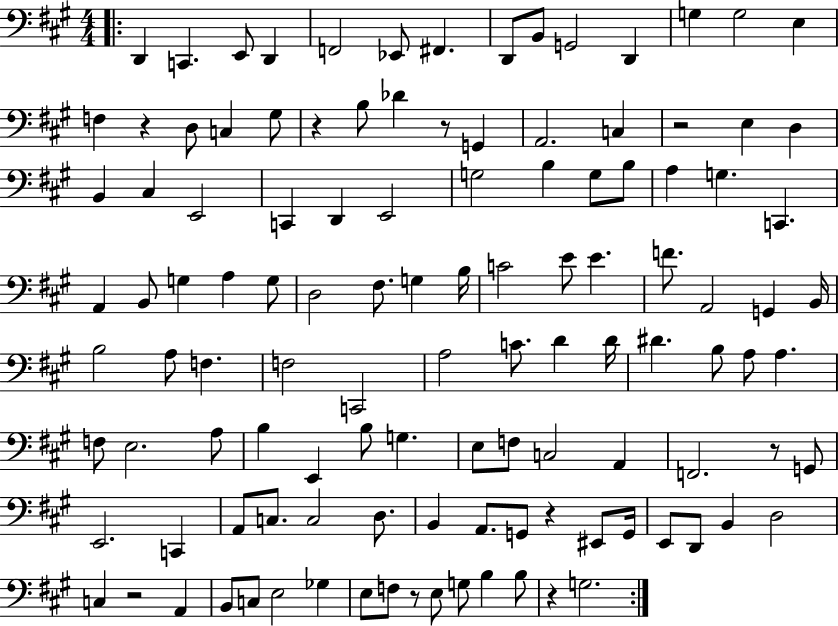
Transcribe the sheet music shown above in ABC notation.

X:1
T:
M:4/4
L:1/8
K:A clef=bass
|: D,,2 =C,,3 E,, D,,2 | =F,,4 _E,, ^F,,3 | D,, B,, =G,,4 D,,2 | =G,2 =G,4 E,2 |
=F,2 z2 D, =C,2 G, | z2 B, _D2 z =G,,2 | A,,6 =C,2 | z4 E,2 D,2 |
B,,2 C,2 E,,4 | =C,,2 D,,2 E,,4 | =G,4 B,2 =G, B, | A,2 =G,3 =C,,3 |
A,,2 B,, =G,2 A,2 =G, | D,4 F,3/2 =G,2 B,/2 | =C4 E E3 | =F3/2 A,,4 =G,,2 B,,/2 |
B,4 A, =F,3 | =F,4 =C,,4 | A,4 =C3/2 D2 D/2 | ^D3 B, A, A,3 |
=F, E,6 A, | B,2 E,,2 B, =G,3 | E, =F, =C,4 A,,2 | =F,,6 z =G,, |
E,,6 =C,,2 | A,, =C,3/2 =C,4 D,3/2 | B,,2 A,,3/2 =G,, z2 ^E,, =G,,/2 | E,, D,, B,,2 D,4 |
=C,2 z4 A,,2 | B,, =C, E,4 _G,2 | E, =F, z E, =G, B,2 B, | z2 =G,6 :|